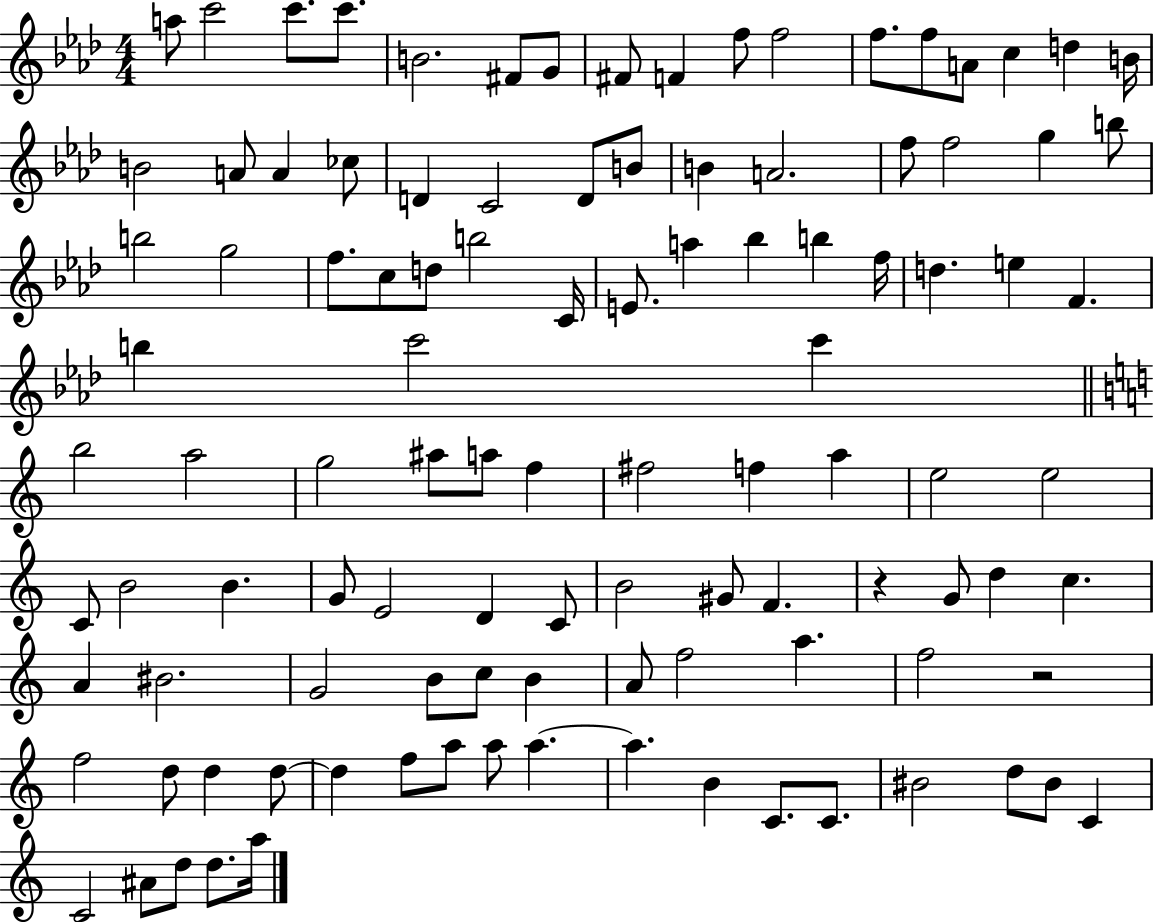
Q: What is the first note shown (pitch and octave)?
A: A5